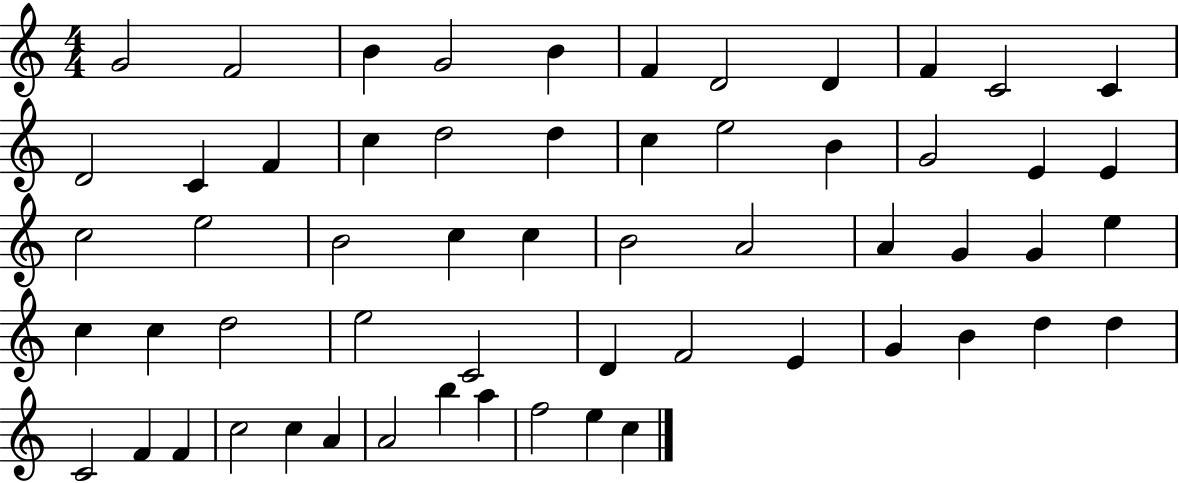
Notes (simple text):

G4/h F4/h B4/q G4/h B4/q F4/q D4/h D4/q F4/q C4/h C4/q D4/h C4/q F4/q C5/q D5/h D5/q C5/q E5/h B4/q G4/h E4/q E4/q C5/h E5/h B4/h C5/q C5/q B4/h A4/h A4/q G4/q G4/q E5/q C5/q C5/q D5/h E5/h C4/h D4/q F4/h E4/q G4/q B4/q D5/q D5/q C4/h F4/q F4/q C5/h C5/q A4/q A4/h B5/q A5/q F5/h E5/q C5/q